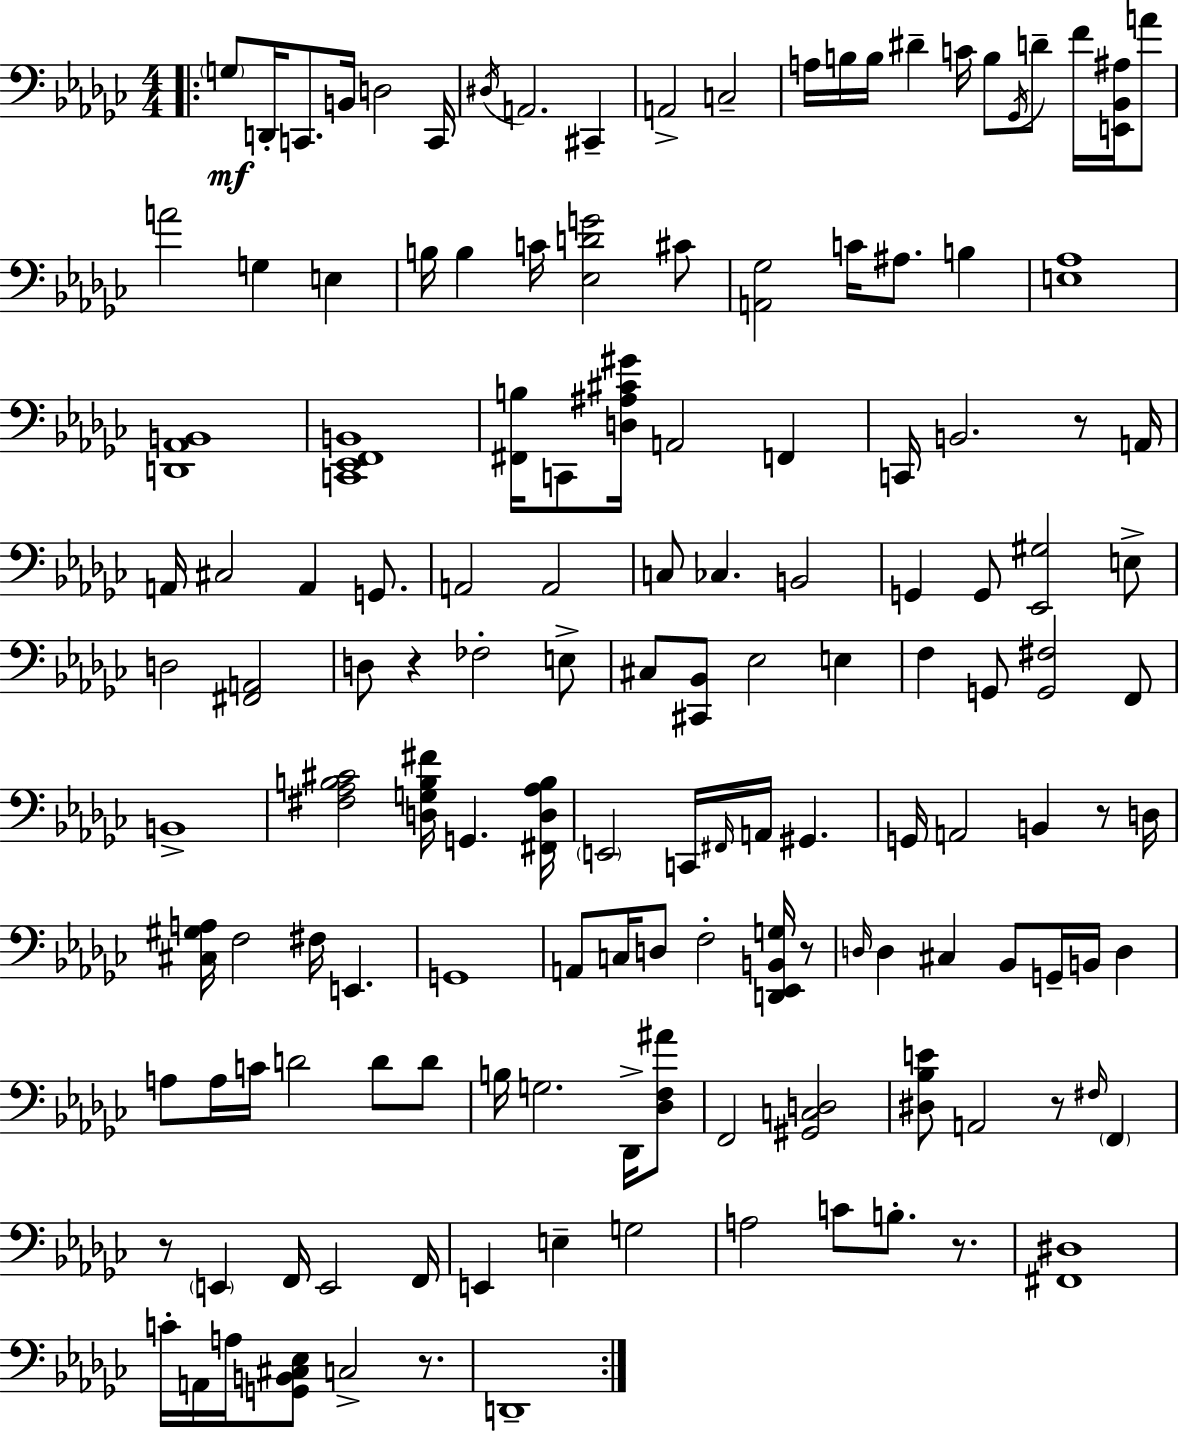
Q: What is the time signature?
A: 4/4